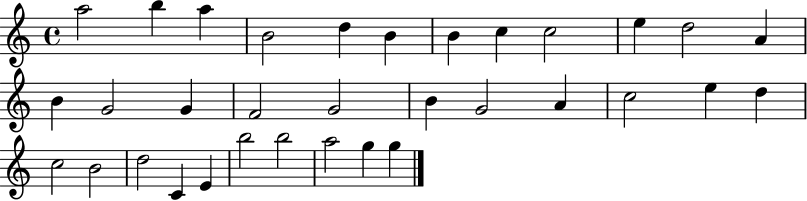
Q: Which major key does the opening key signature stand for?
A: C major